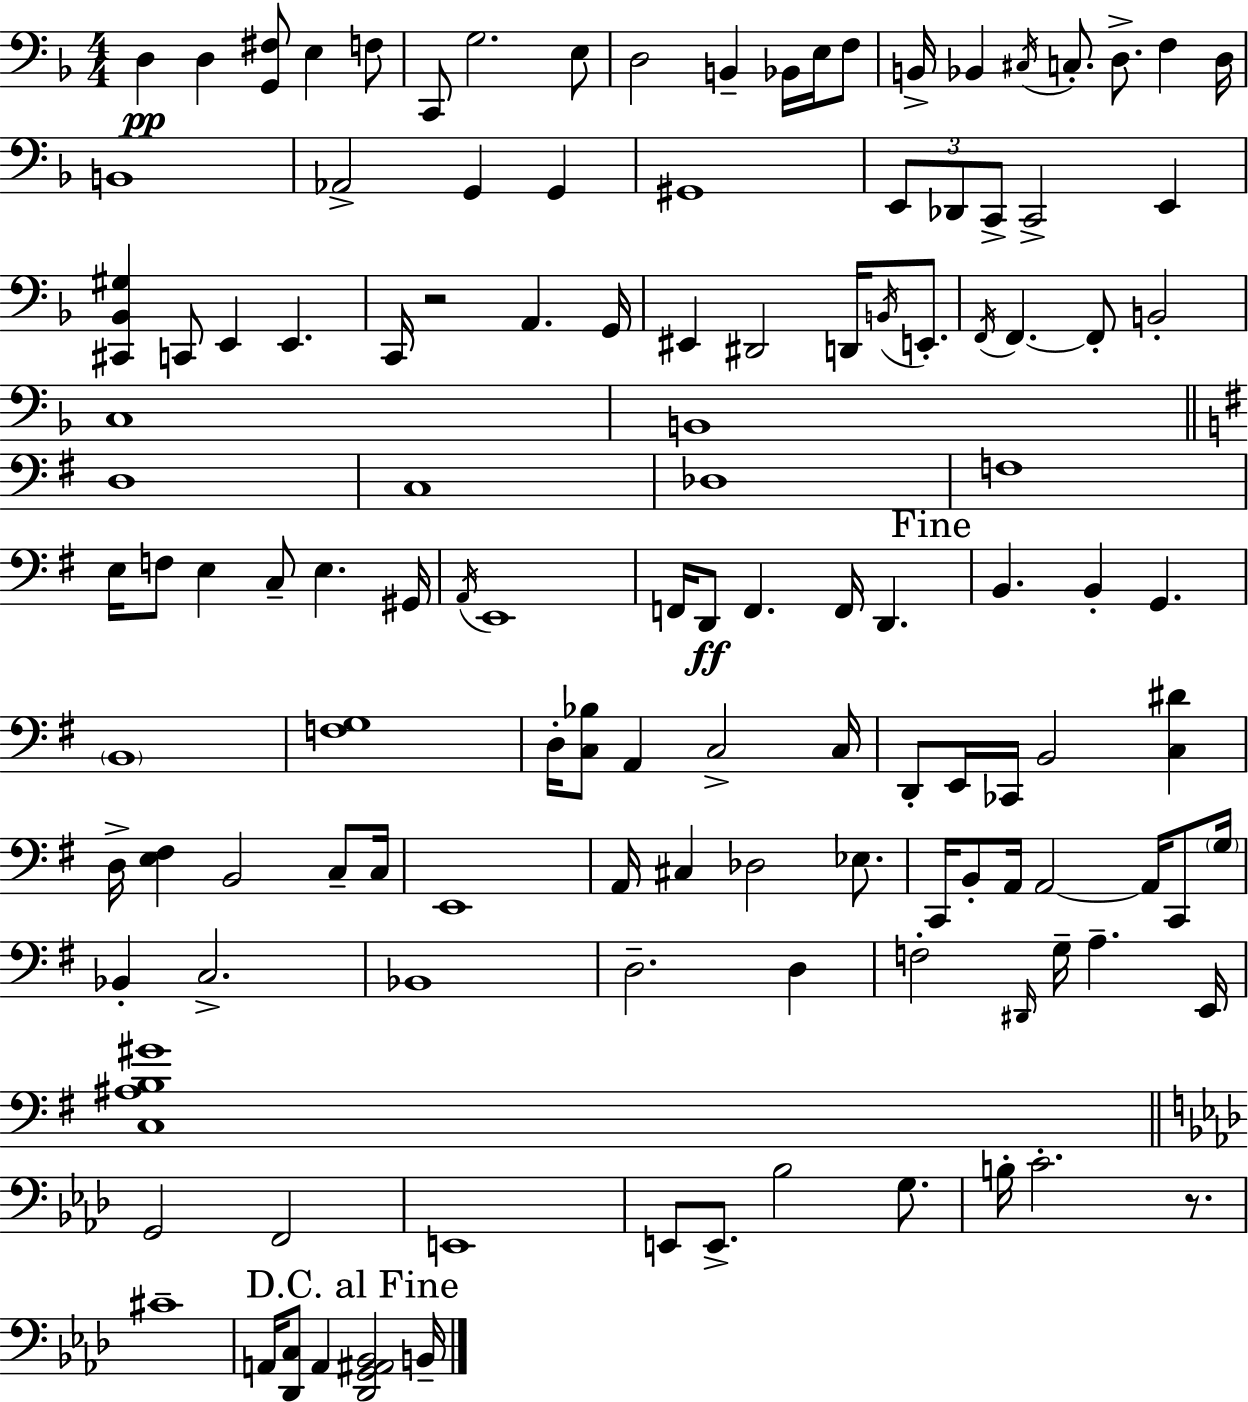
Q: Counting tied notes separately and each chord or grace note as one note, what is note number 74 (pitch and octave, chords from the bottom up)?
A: C3